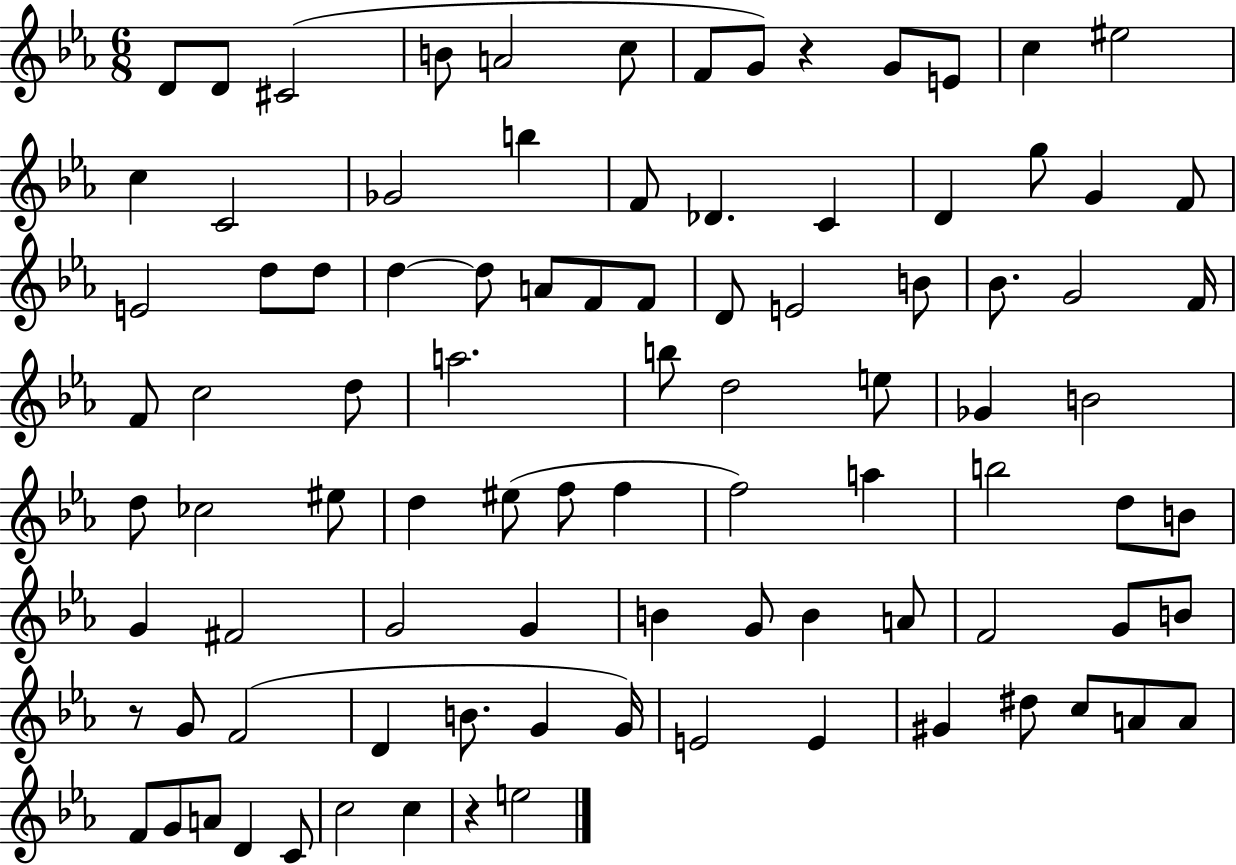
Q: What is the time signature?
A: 6/8